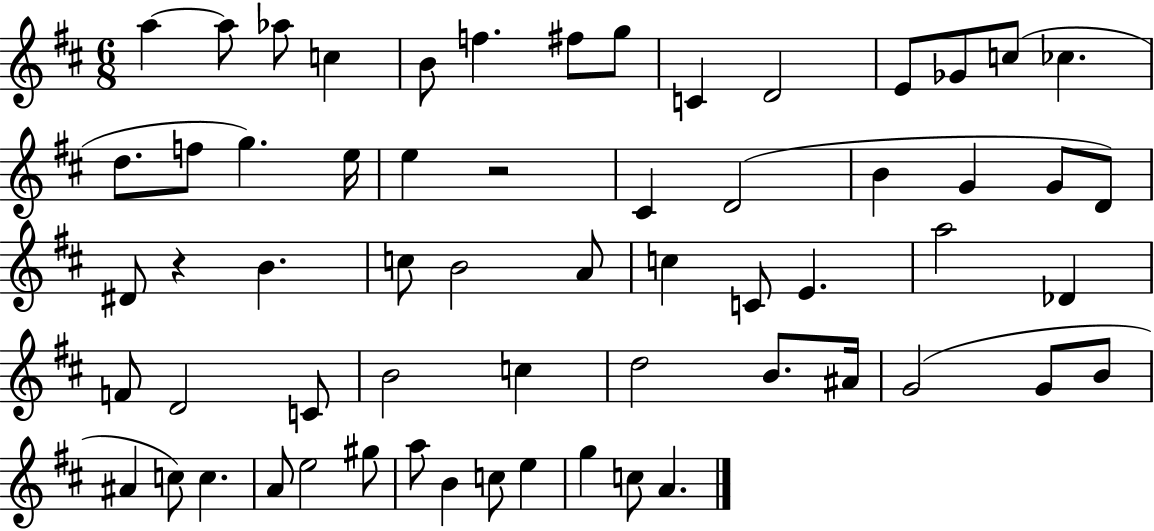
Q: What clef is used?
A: treble